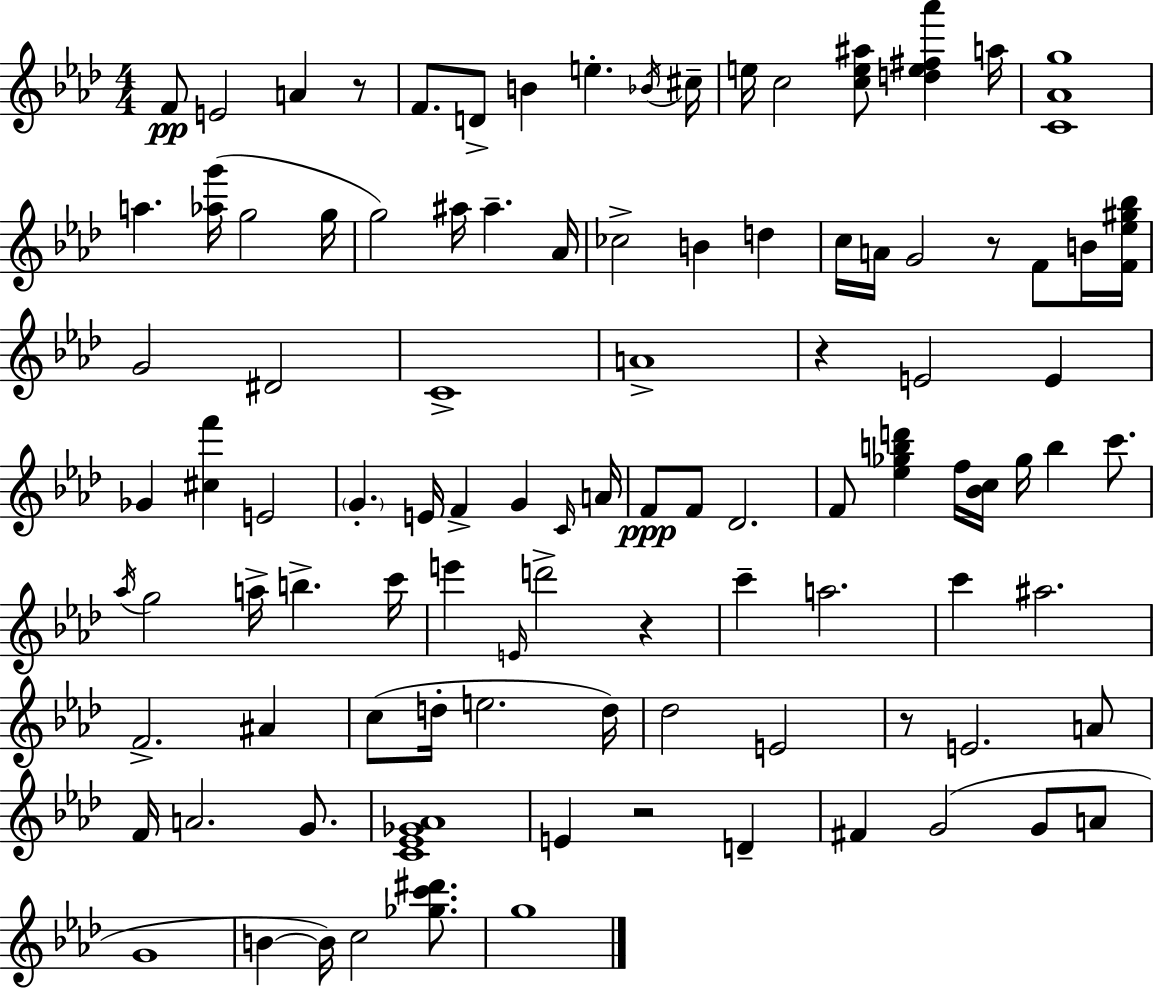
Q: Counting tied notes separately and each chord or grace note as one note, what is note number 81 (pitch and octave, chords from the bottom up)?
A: A4